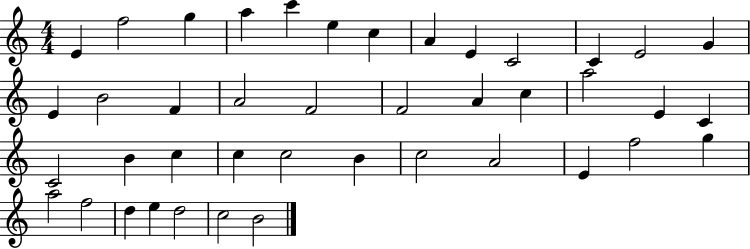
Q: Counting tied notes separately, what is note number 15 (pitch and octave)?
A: B4